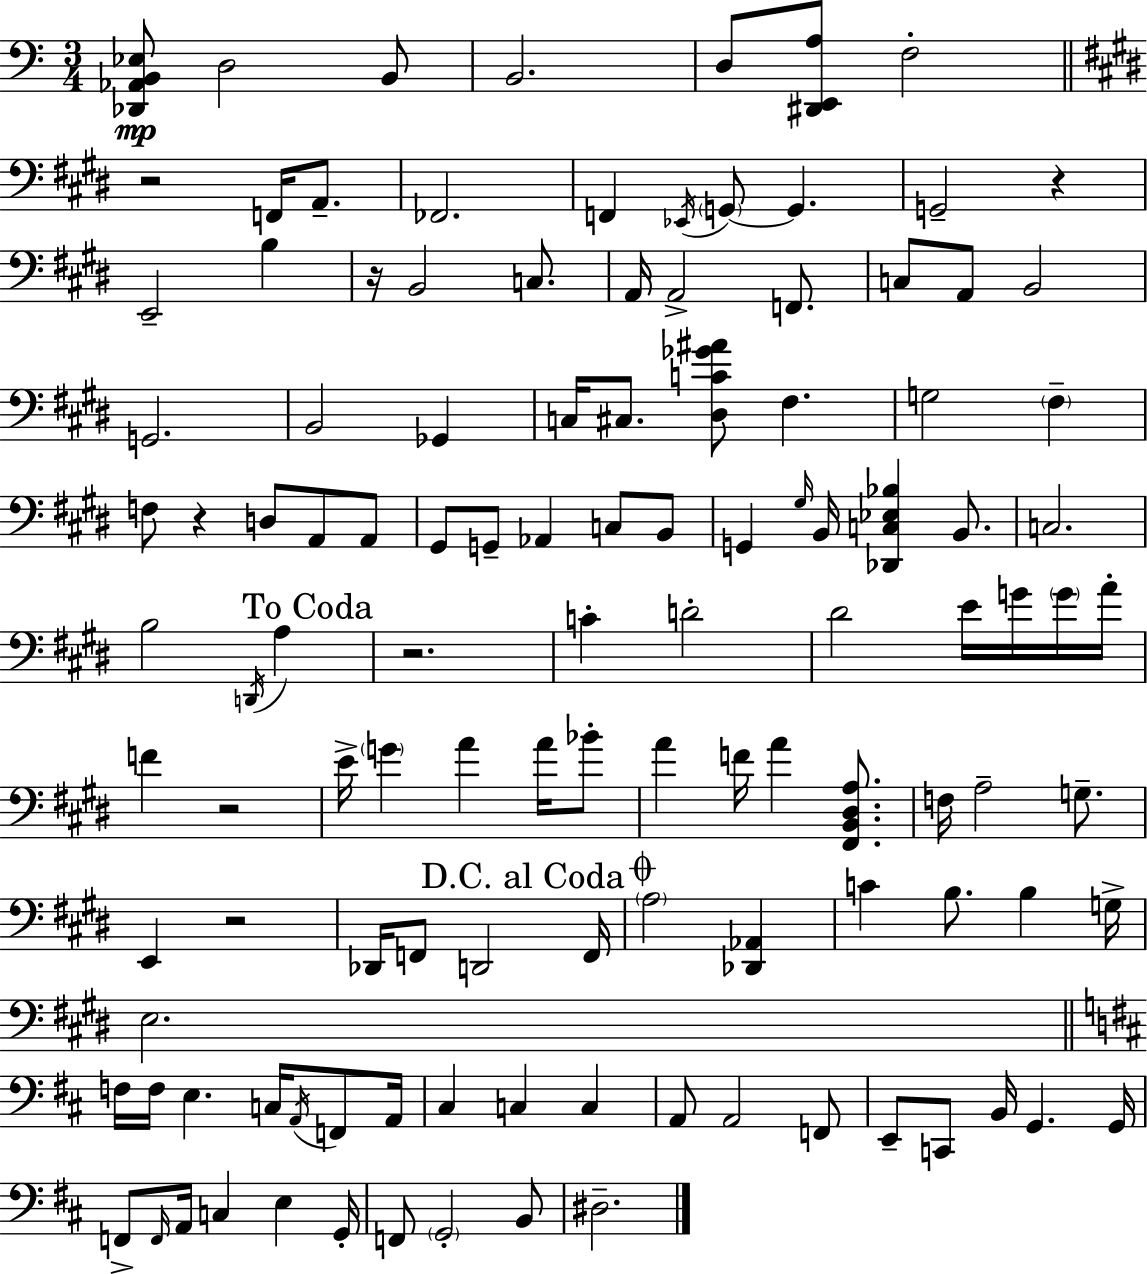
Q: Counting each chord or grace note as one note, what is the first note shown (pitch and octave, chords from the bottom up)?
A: [Db2,Ab2,B2,Eb3]